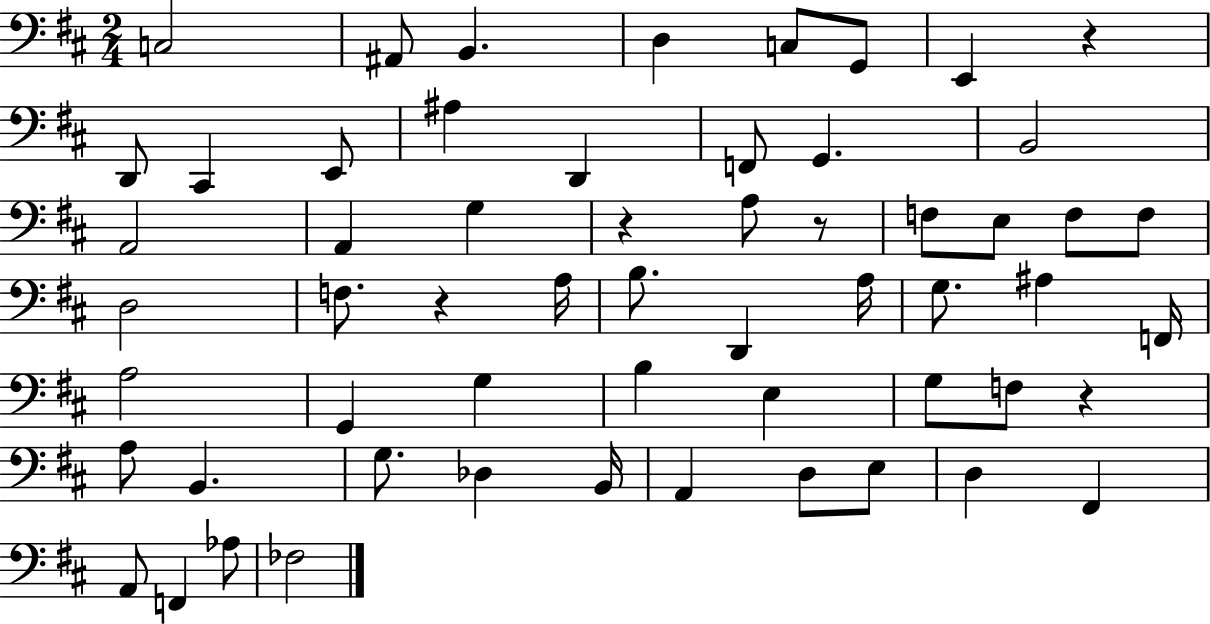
X:1
T:
M:2/4
L:1/8
K:D clef=bass
=C,4 | ^A,, B,,3 | D,2 =C, G,, | E,,2 z2 |
D,, C,,2 E,, | ^A,2 D,,2 | =F,, G,,3 | B,,4 |
A,,4 | A,,2 G,2 | z2 A, z | =F, E, =F, =F, |
D,4 | =F,3/2 z2 A,/2 | B,3/2 D,,2 A,/2 | G,3/2 ^A,2 =F,,/2 |
A,4 | G,,2 G,2 | B,2 E,2 | G, =F, z2 |
A, B,,3 | G,3/2 _D,2 B,,/2 | A,,2 D, E, | D,2 F,,2 |
A,, =F,,2 _A, | _F,4 |]